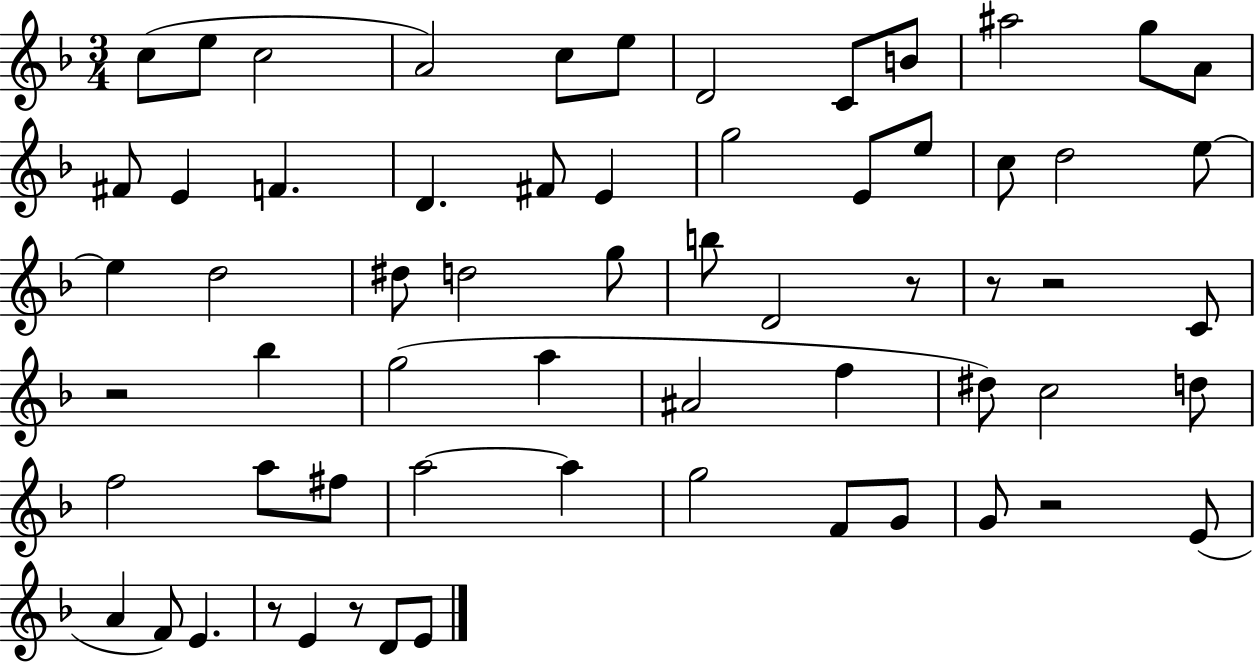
{
  \clef treble
  \numericTimeSignature
  \time 3/4
  \key f \major
  c''8( e''8 c''2 | a'2) c''8 e''8 | d'2 c'8 b'8 | ais''2 g''8 a'8 | \break fis'8 e'4 f'4. | d'4. fis'8 e'4 | g''2 e'8 e''8 | c''8 d''2 e''8~ | \break e''4 d''2 | dis''8 d''2 g''8 | b''8 d'2 r8 | r8 r2 c'8 | \break r2 bes''4 | g''2( a''4 | ais'2 f''4 | dis''8) c''2 d''8 | \break f''2 a''8 fis''8 | a''2~ a''4 | g''2 f'8 g'8 | g'8 r2 e'8( | \break a'4 f'8) e'4. | r8 e'4 r8 d'8 e'8 | \bar "|."
}